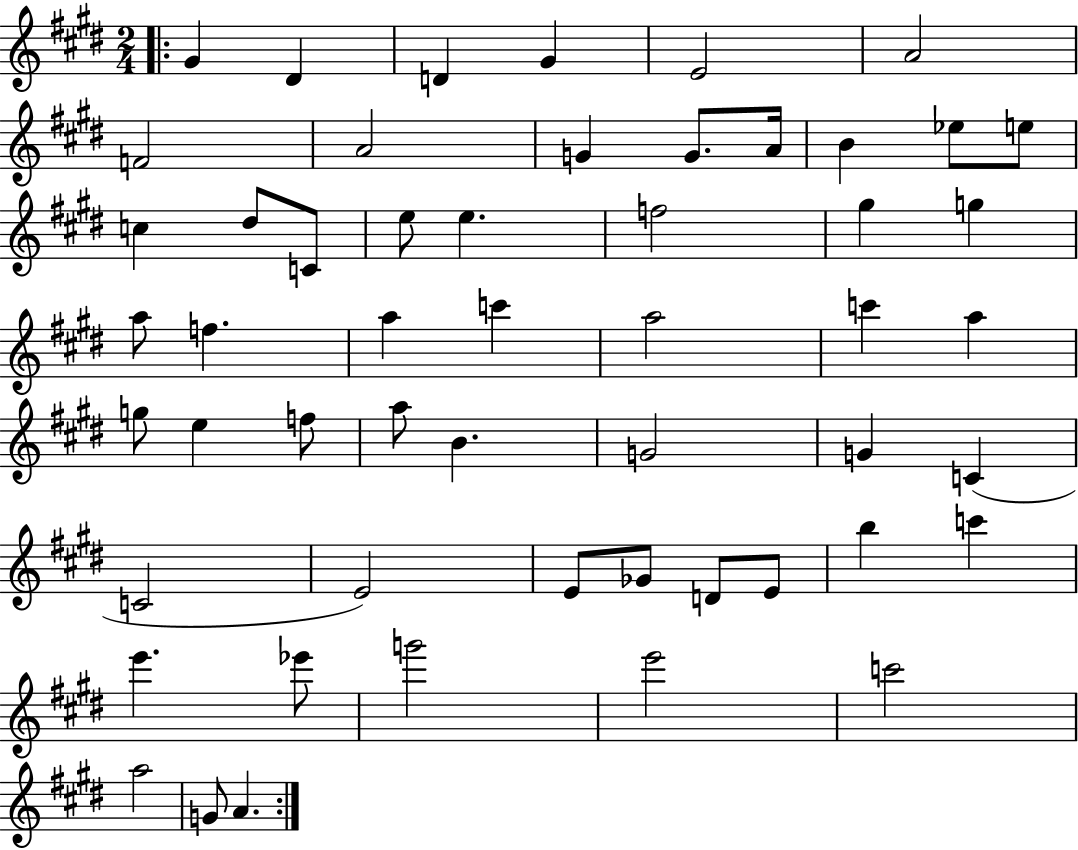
{
  \clef treble
  \numericTimeSignature
  \time 2/4
  \key e \major
  \repeat volta 2 { \bar ".|:" gis'4 dis'4 | d'4 gis'4 | e'2 | a'2 | \break f'2 | a'2 | g'4 g'8. a'16 | b'4 ees''8 e''8 | \break c''4 dis''8 c'8 | e''8 e''4. | f''2 | gis''4 g''4 | \break a''8 f''4. | a''4 c'''4 | a''2 | c'''4 a''4 | \break g''8 e''4 f''8 | a''8 b'4. | g'2 | g'4 c'4( | \break c'2 | e'2) | e'8 ges'8 d'8 e'8 | b''4 c'''4 | \break e'''4. ees'''8 | g'''2 | e'''2 | c'''2 | \break a''2 | g'8 a'4. | }
}